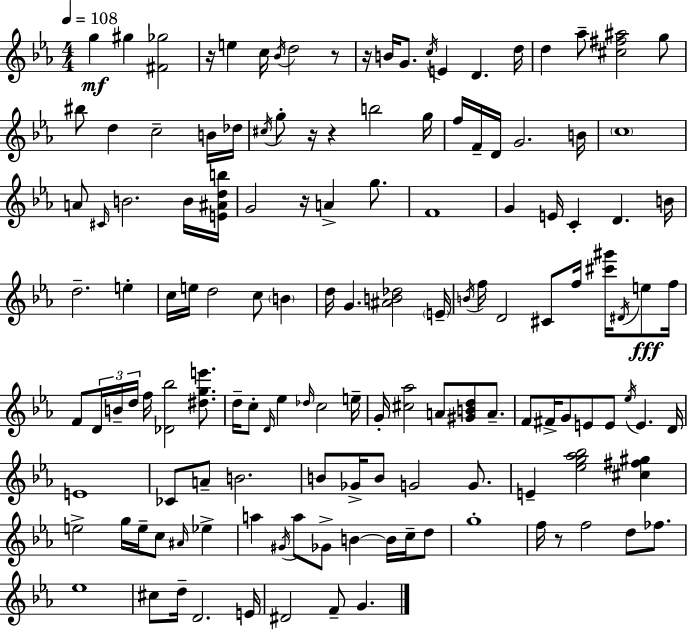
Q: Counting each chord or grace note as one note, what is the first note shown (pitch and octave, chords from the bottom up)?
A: G5